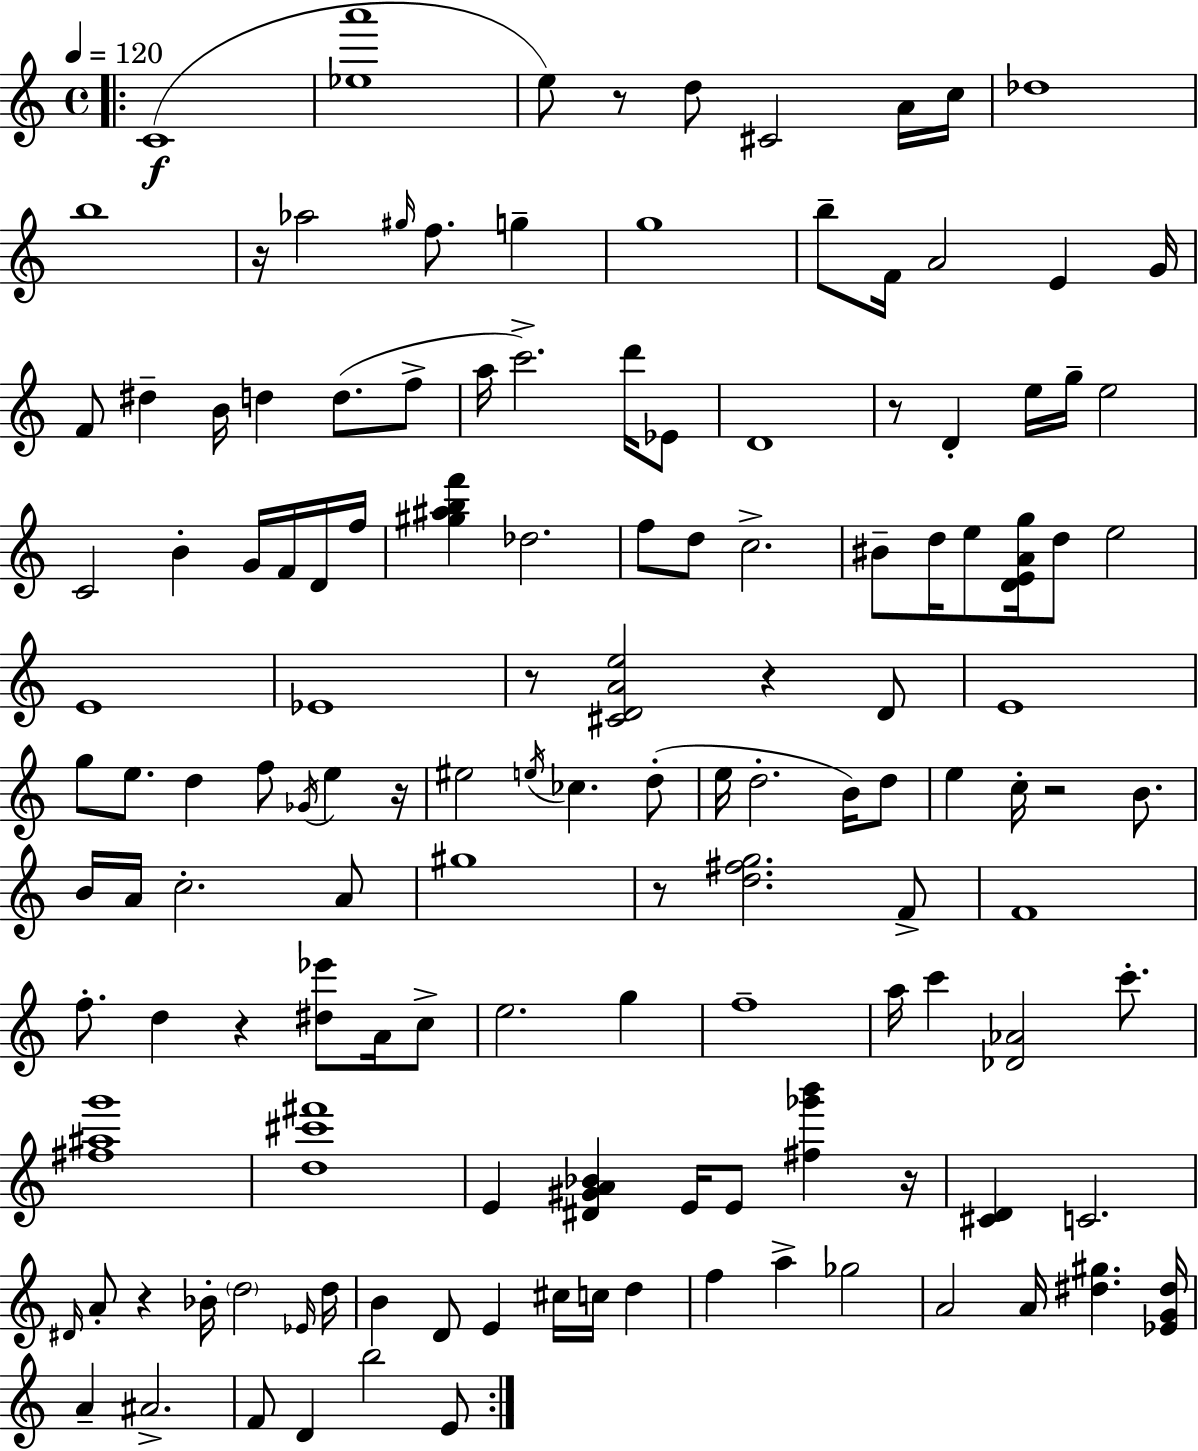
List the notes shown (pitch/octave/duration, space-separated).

C4/w [Eb5,A6]/w E5/e R/e D5/e C#4/h A4/s C5/s Db5/w B5/w R/s Ab5/h {G#5/s} F5/e. G5/q G5/w B5/e F4/s A4/h E4/q G4/s F4/e D#5/q B4/s D5/q D5/e. F5/e A5/s C6/h. D6/s Eb4/e D4/w R/e D4/q E5/s G5/s E5/h C4/h B4/q G4/s F4/s D4/s F5/s [G#5,A#5,B5,F6]/q Db5/h. F5/e D5/e C5/h. B#4/e D5/s E5/e [D4,E4,A4,G5]/s D5/e E5/h E4/w Eb4/w R/e [C#4,D4,A4,E5]/h R/q D4/e E4/w G5/e E5/e. D5/q F5/e {Gb4/s} E5/q R/s E#5/h {E5/s} Cb5/q. D5/e E5/s D5/h. B4/s D5/e E5/q C5/s R/h B4/e. B4/s A4/s C5/h. A4/e G#5/w R/e [D5,F#5,G5]/h. F4/e F4/w F5/e. D5/q R/q [D#5,Eb6]/e A4/s C5/e E5/h. G5/q F5/w A5/s C6/q [Db4,Ab4]/h C6/e. [F#5,A#5,G6]/w [D5,C#6,F#6]/w E4/q [D#4,G#4,A4,Bb4]/q E4/s E4/e [F#5,Gb6,B6]/q R/s [C#4,D4]/q C4/h. {D#4/s} A4/e R/q Bb4/s D5/h {Eb4/s} D5/s B4/q D4/e E4/q C#5/s C5/s D5/q F5/q A5/q Gb5/h A4/h A4/s [D#5,G#5]/q. [Eb4,G4,D#5]/s A4/q A#4/h. F4/e D4/q B5/h E4/e